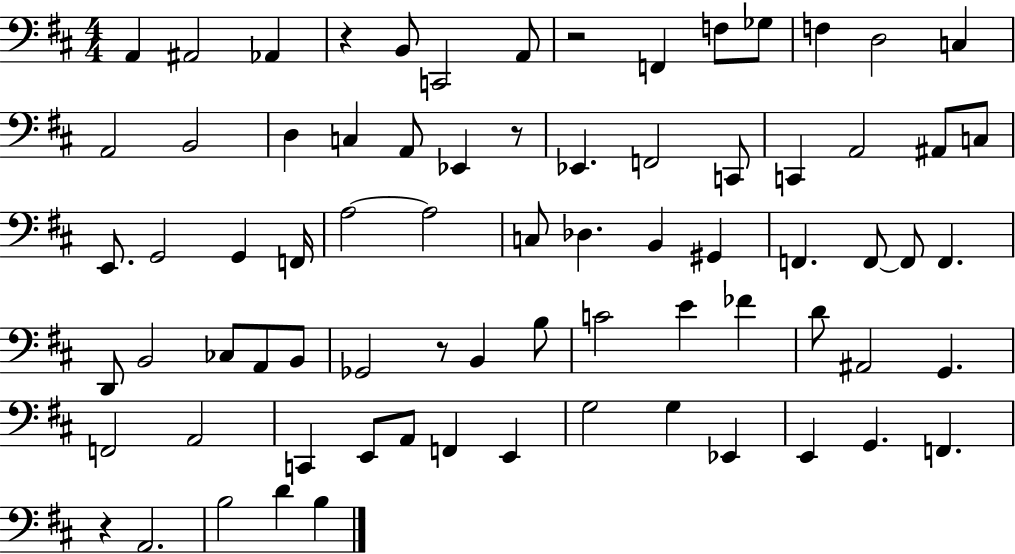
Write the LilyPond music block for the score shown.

{
  \clef bass
  \numericTimeSignature
  \time 4/4
  \key d \major
  a,4 ais,2 aes,4 | r4 b,8 c,2 a,8 | r2 f,4 f8 ges8 | f4 d2 c4 | \break a,2 b,2 | d4 c4 a,8 ees,4 r8 | ees,4. f,2 c,8 | c,4 a,2 ais,8 c8 | \break e,8. g,2 g,4 f,16 | a2~ a2 | c8 des4. b,4 gis,4 | f,4. f,8~ f,8 f,4. | \break d,8 b,2 ces8 a,8 b,8 | ges,2 r8 b,4 b8 | c'2 e'4 fes'4 | d'8 ais,2 g,4. | \break f,2 a,2 | c,4 e,8 a,8 f,4 e,4 | g2 g4 ees,4 | e,4 g,4. f,4. | \break r4 a,2. | b2 d'4 b4 | \bar "|."
}